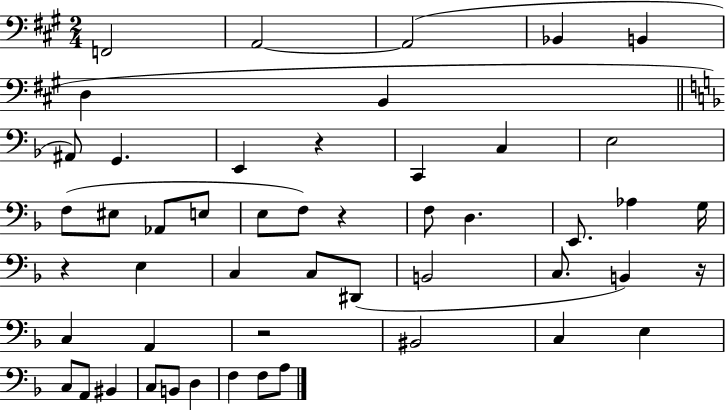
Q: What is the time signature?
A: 2/4